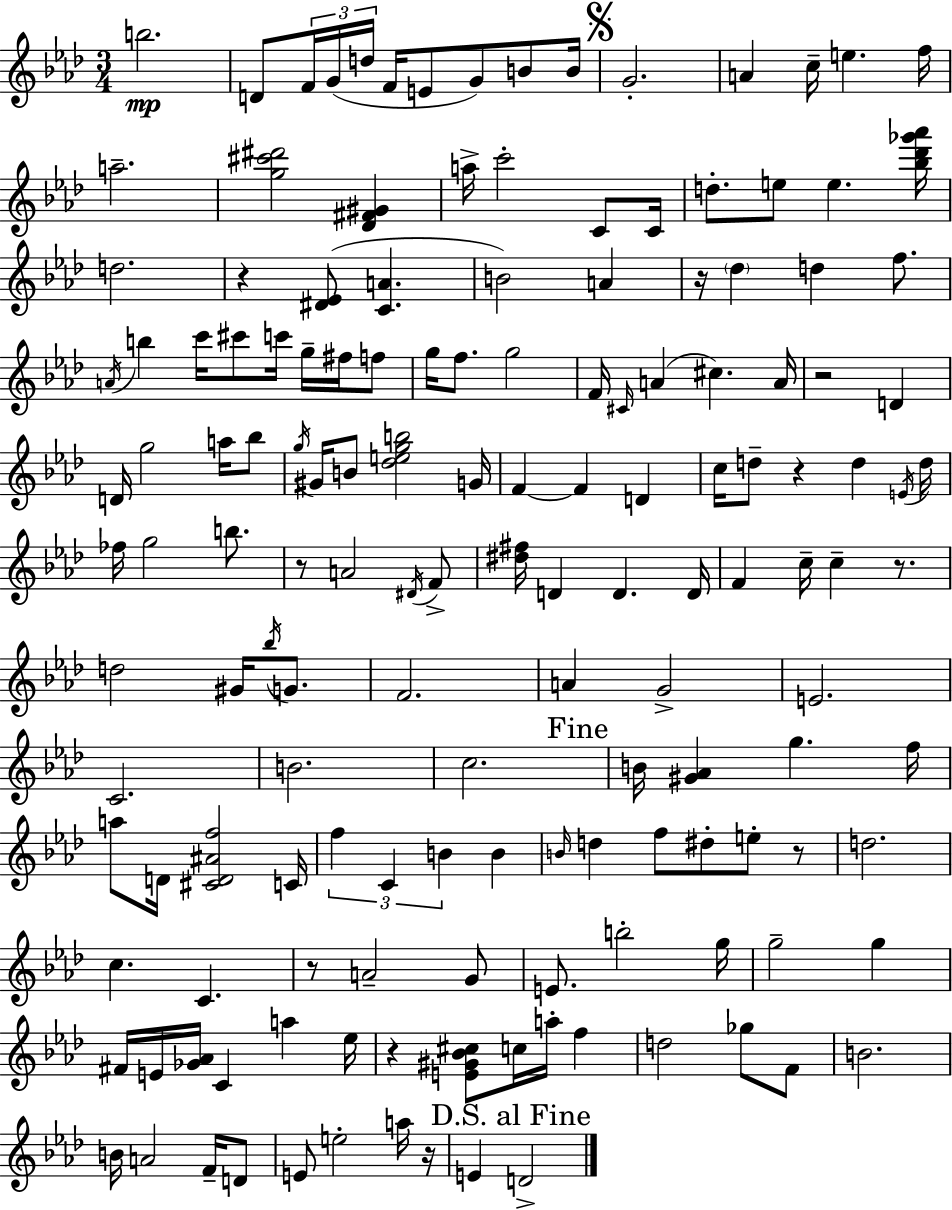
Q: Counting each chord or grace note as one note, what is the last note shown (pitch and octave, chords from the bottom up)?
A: D4